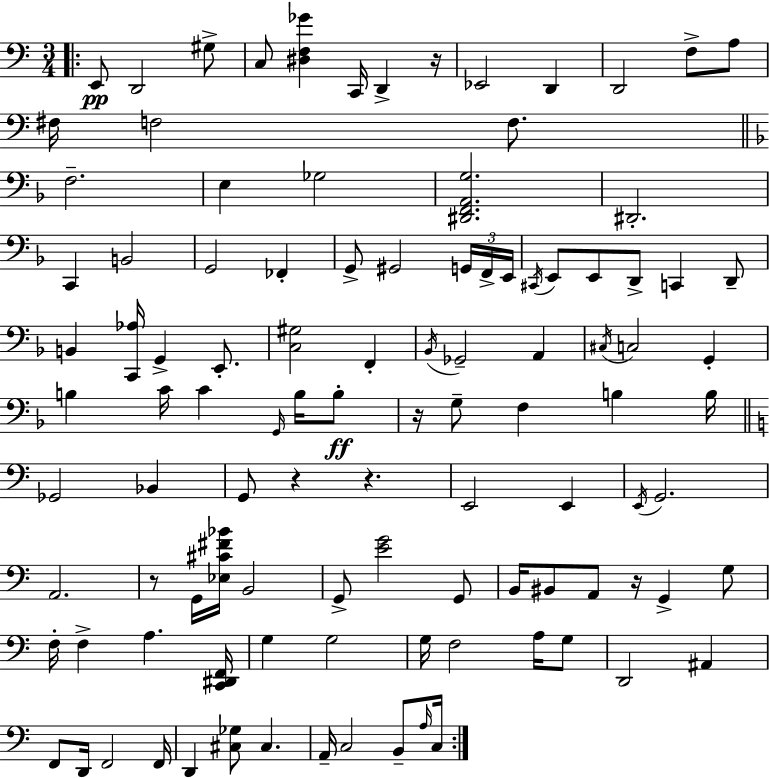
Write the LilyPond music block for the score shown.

{
  \clef bass
  \numericTimeSignature
  \time 3/4
  \key c \major
  \repeat volta 2 { \bar ".|:" e,8\pp d,2 gis8-> | c8 <dis f ges'>4 c,16 d,4-> r16 | ees,2 d,4 | d,2 f8-> a8 | \break fis16 f2 f8. | \bar "||" \break \key f \major f2.-- | e4 ges2 | <dis, f, a, g>2. | dis,2.-. | \break c,4 b,2 | g,2 fes,4-. | g,8-> gis,2 \tuplet 3/2 { g,16 f,16-> e,16 } | \acciaccatura { cis,16 } e,8 e,8 d,8-> c,4 d,8-- | \break b,4 <c, aes>16 g,4-> e,8.-. | <c gis>2 f,4-. | \acciaccatura { bes,16 } ges,2-- a,4 | \acciaccatura { cis16 } c2 g,4-. | \break b4 c'16 c'4 \grace { g,16 } b16 b8-.\ff | r16 g8-- f4 b4 b16 | \bar "||" \break \key c \major ges,2 bes,4 | g,8 r4 r4. | e,2 e,4 | \acciaccatura { e,16 } g,2. | \break a,2. | r8 g,16 <ees cis' fis' bes'>16 b,2 | g,8-> <e' g'>2 g,8 | b,16 bis,8 a,8 r16 g,4-> g8 | \break f16-. f4-> a4. <c, dis, f,>16 | g4 g2 | g16 f2 a16 g8 | d,2 ais,4 | \break f,8 d,16 f,2 f,16 | d,4 <cis ges>8 cis4. | a,16-- c2 b,8-- \grace { a16 } c16 | }
}